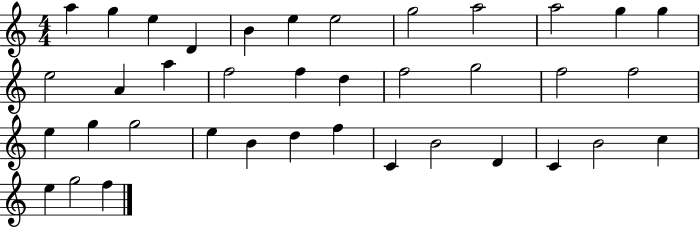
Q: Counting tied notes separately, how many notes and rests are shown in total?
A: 38